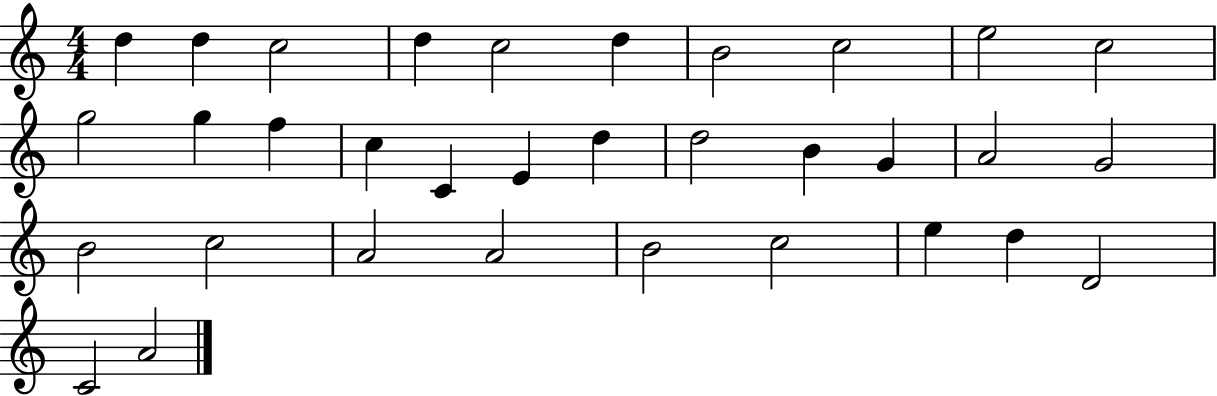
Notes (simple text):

D5/q D5/q C5/h D5/q C5/h D5/q B4/h C5/h E5/h C5/h G5/h G5/q F5/q C5/q C4/q E4/q D5/q D5/h B4/q G4/q A4/h G4/h B4/h C5/h A4/h A4/h B4/h C5/h E5/q D5/q D4/h C4/h A4/h